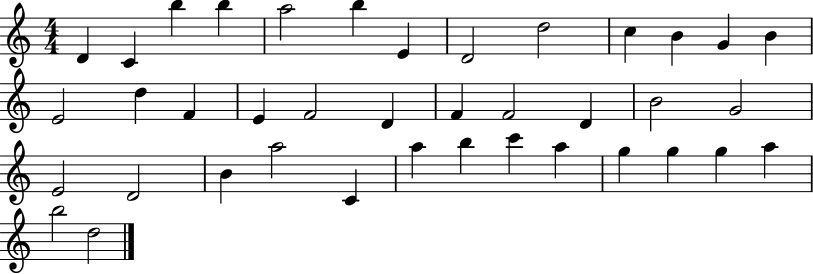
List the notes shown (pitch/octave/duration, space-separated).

D4/q C4/q B5/q B5/q A5/h B5/q E4/q D4/h D5/h C5/q B4/q G4/q B4/q E4/h D5/q F4/q E4/q F4/h D4/q F4/q F4/h D4/q B4/h G4/h E4/h D4/h B4/q A5/h C4/q A5/q B5/q C6/q A5/q G5/q G5/q G5/q A5/q B5/h D5/h